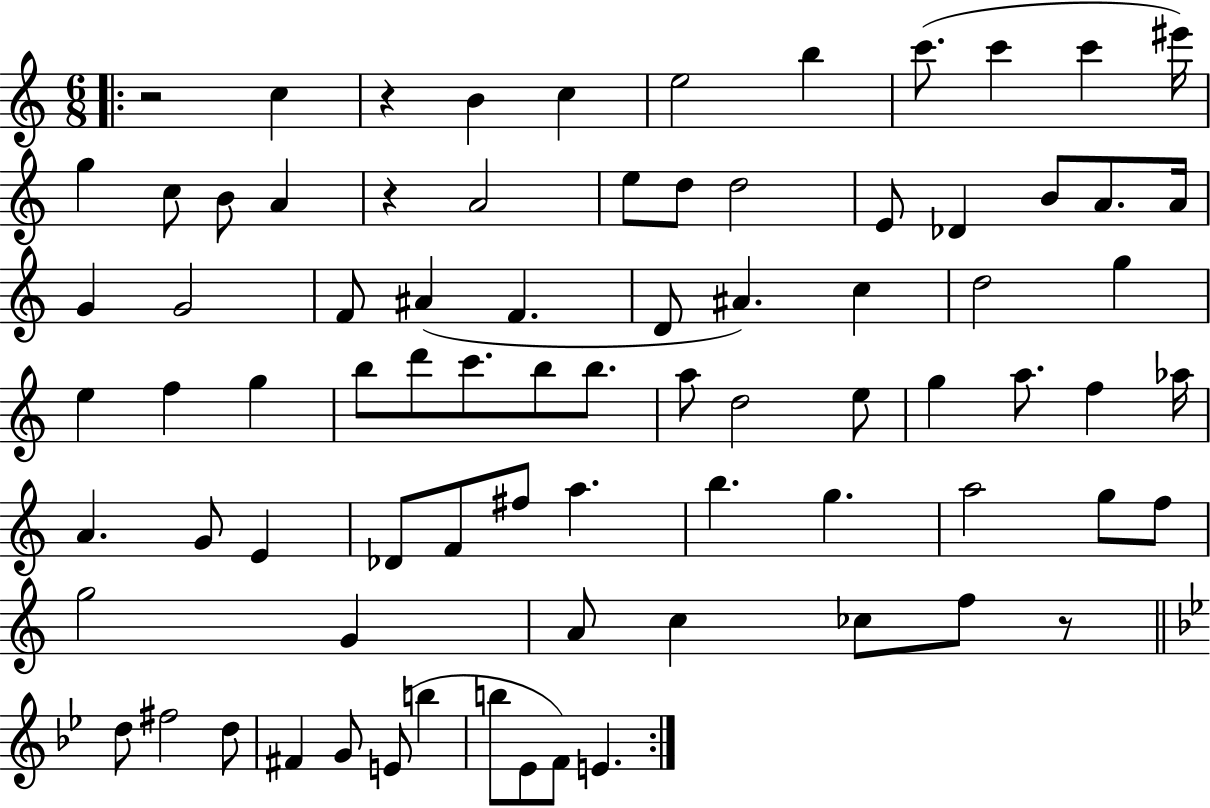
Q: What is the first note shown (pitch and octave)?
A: C5